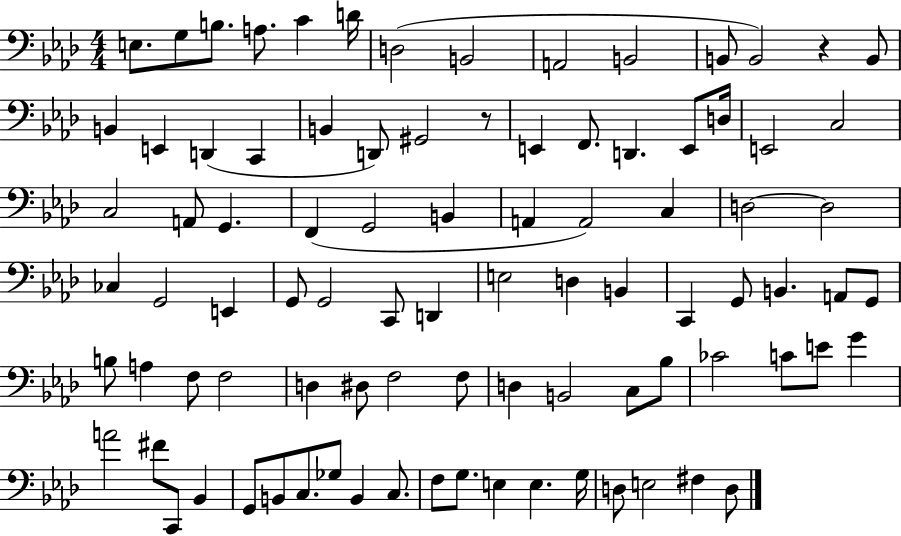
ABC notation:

X:1
T:
M:4/4
L:1/8
K:Ab clef=bass
=E,3/2 G, =B,3/2 =A,3/2 C2 =D/2 | (=D,4 =B,,4 | =A,,4 =B,,4 | =B,, =B,,4) z2 =B,, |
=B,,2 =E,,2 (=D,,2 C,,2 | =B,,2 =D,,) ^G,,4 z | =E,,2 F,,3/2 =D,,3 =E,, =D,/2 | =E,,4 C,4 |
C,4 =A,, G,,3 | (F,,2 G,,4 =B,,2 | =A,,2 =A,,4) C,2 | =D,4- =D,4 |
_C,2 G,,4 =E,,2 | G,, G,,4 C,, =D,,2 | =E,4 =D,2 =B,,2 | C,,2 G,, =B,,3 =A,, G,, |
=B, =A,2 F, F,4 | =D,2 ^D, F,4 F, | =D,2 =B,,4 C, _B, | _C4 =C =E G2 |
=A4 ^F C,, B,,2 | G,, =B,, C,3/2 _G, =B,,2 C,3/2 | F, G,3/2 =E,2 =E,3 G,/2 | =D, =E,4 ^F,2 =D, |]